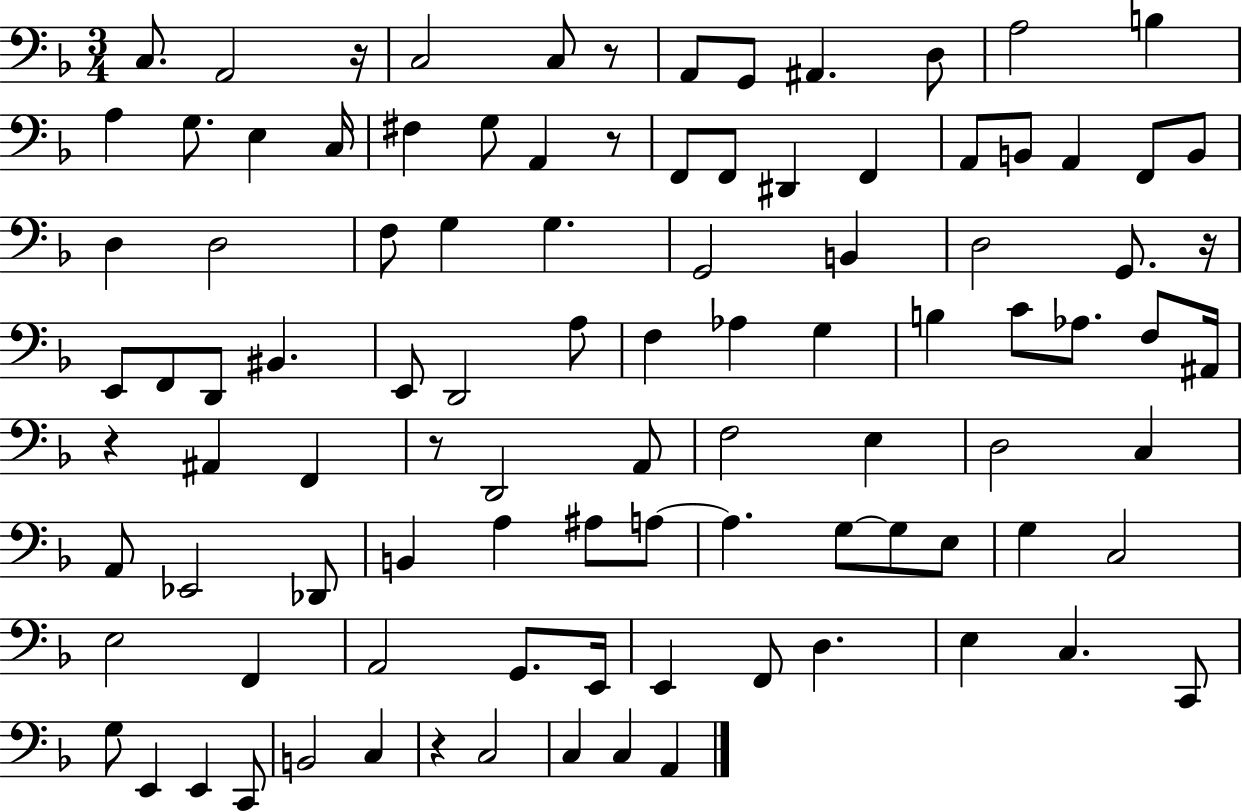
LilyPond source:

{
  \clef bass
  \numericTimeSignature
  \time 3/4
  \key f \major
  c8. a,2 r16 | c2 c8 r8 | a,8 g,8 ais,4. d8 | a2 b4 | \break a4 g8. e4 c16 | fis4 g8 a,4 r8 | f,8 f,8 dis,4 f,4 | a,8 b,8 a,4 f,8 b,8 | \break d4 d2 | f8 g4 g4. | g,2 b,4 | d2 g,8. r16 | \break e,8 f,8 d,8 bis,4. | e,8 d,2 a8 | f4 aes4 g4 | b4 c'8 aes8. f8 ais,16 | \break r4 ais,4 f,4 | r8 d,2 a,8 | f2 e4 | d2 c4 | \break a,8 ees,2 des,8 | b,4 a4 ais8 a8~ | a4. g8~ g8 e8 | g4 c2 | \break e2 f,4 | a,2 g,8. e,16 | e,4 f,8 d4. | e4 c4. c,8 | \break g8 e,4 e,4 c,8 | b,2 c4 | r4 c2 | c4 c4 a,4 | \break \bar "|."
}